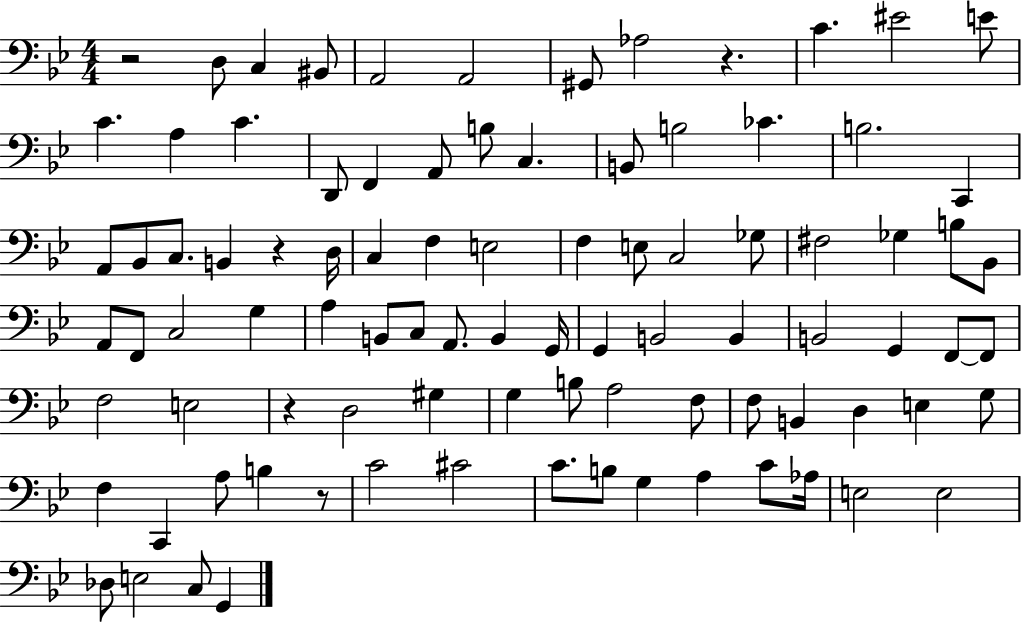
{
  \clef bass
  \numericTimeSignature
  \time 4/4
  \key bes \major
  r2 d8 c4 bis,8 | a,2 a,2 | gis,8 aes2 r4. | c'4. eis'2 e'8 | \break c'4. a4 c'4. | d,8 f,4 a,8 b8 c4. | b,8 b2 ces'4. | b2. c,4 | \break a,8 bes,8 c8. b,4 r4 d16 | c4 f4 e2 | f4 e8 c2 ges8 | fis2 ges4 b8 bes,8 | \break a,8 f,8 c2 g4 | a4 b,8 c8 a,8. b,4 g,16 | g,4 b,2 b,4 | b,2 g,4 f,8~ f,8 | \break f2 e2 | r4 d2 gis4 | g4 b8 a2 f8 | f8 b,4 d4 e4 g8 | \break f4 c,4 a8 b4 r8 | c'2 cis'2 | c'8. b8 g4 a4 c'8 aes16 | e2 e2 | \break des8 e2 c8 g,4 | \bar "|."
}